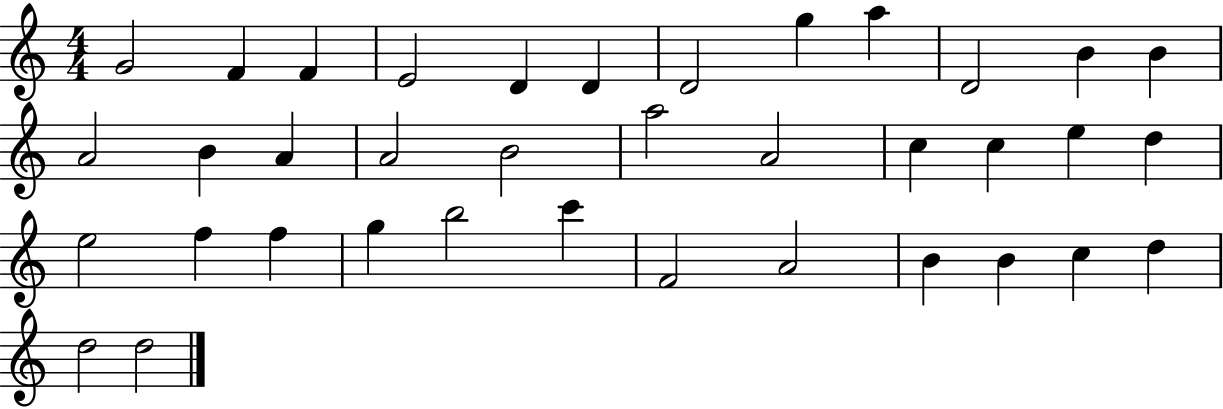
X:1
T:
M:4/4
L:1/8
K:C
G4 F2 F2 | E4 D2 D2 | D4 g2 a2 | D4 B2 B2 |
A4 B2 A2 | A4 B4 | a4 A4 | c2 c2 e2 d2 |
e4 f2 f2 | g2 b4 c'2 | F4 A4 | B2 B2 c2 d2 |
d4 d4 |]